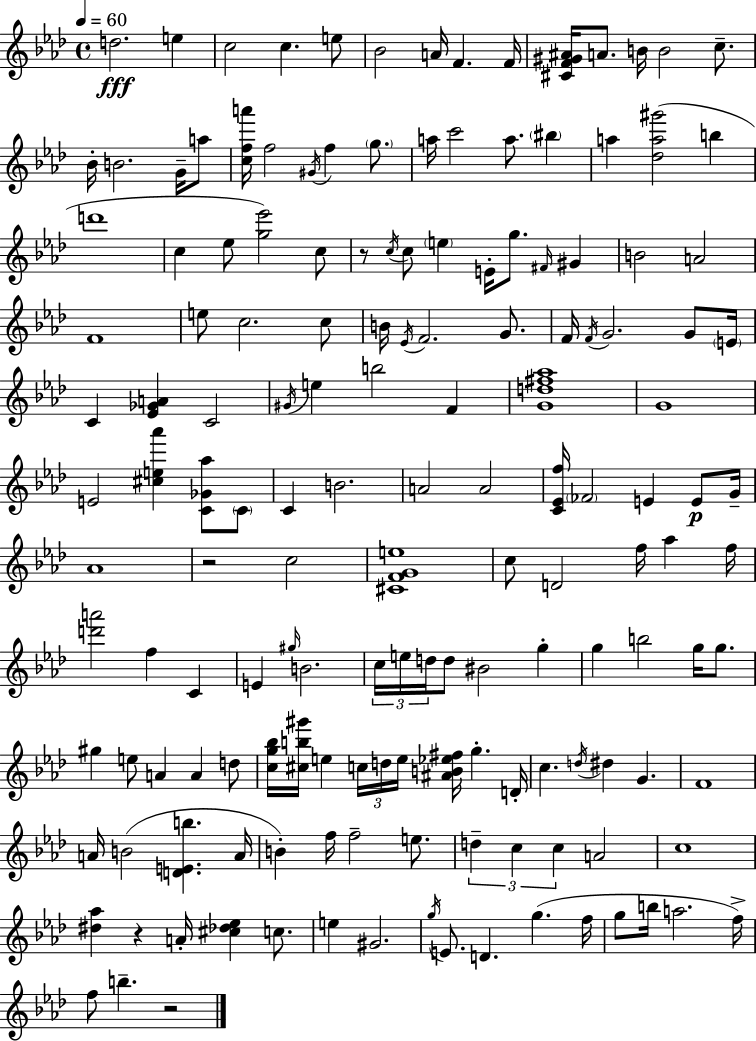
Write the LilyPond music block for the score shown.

{
  \clef treble
  \time 4/4
  \defaultTimeSignature
  \key f \minor
  \tempo 4 = 60
  d''2.\fff e''4 | c''2 c''4. e''8 | bes'2 a'16 f'4. f'16 | <cis' f' gis' ais'>16 a'8. b'16 b'2 c''8.-- | \break bes'16-. b'2. g'16-- a''8 | <c'' f'' a'''>16 f''2 \acciaccatura { gis'16 } f''4 \parenthesize g''8. | a''16 c'''2 a''8. \parenthesize bis''4 | a''4 <des'' a'' gis'''>2( b''4 | \break d'''1 | c''4 ees''8 <g'' ees'''>2) c''8 | r8 \acciaccatura { c''16 } c''8 \parenthesize e''4 e'16-. g''8. \grace { fis'16 } gis'4 | b'2 a'2 | \break f'1 | e''8 c''2. c''8 | b'16 \acciaccatura { ees'16 } f'2. g'8. | f'16 \acciaccatura { f'16 } g'2. g'8 \parenthesize e'16 | \break c'4 <ees' ges' a'>4 c'2 | \acciaccatura { gis'16 } e''4 b''2 f'4 | <g' d'' fis'' aes''>1 | g'1 | \break e'2 <cis'' e'' aes'''>4 <c' ges' aes''>8 \parenthesize c'8 | c'4 b'2. | a'2 a'2 | <c' ees' f''>16 \parenthesize fes'2 e'4 e'8\p g'16-- | \break aes'1 | r2 c''2 | <cis' f' g' e''>1 | c''8 d'2 f''16 aes''4 f''16 | \break <d''' a'''>2 f''4 c'4 | e'4 \grace { gis''16 } b'2. | \tuplet 3/2 { c''16 e''16 d''16 } d''8 bis'2 g''4-. | g''4 b''2 g''16 g''8. | \break gis''4 e''8 a'4 a'4 d''8 | <c'' g'' bes''>16 <cis'' b'' gis'''>16 e''4 \tuplet 3/2 { c''16 d''16 e''16 } <ais' b' ees'' fis''>16 g''4.-. d'16-. | c''4. \acciaccatura { d''16 } dis''4 g'4. | f'1 | \break a'16 b'2( <d' e' b''>4. a'16 | b'4-.) f''16 f''2-- e''8. | \tuplet 3/2 { d''4-- c''4 c''4 } a'2 | c''1 | \break <dis'' aes''>4 r4 a'16-. <cis'' des'' ees''>4 c''8. | e''4 gis'2. | \acciaccatura { g''16 } e'8. d'4. g''4.( f''16 | g''8 b''16 a''2. f''16->) | \break f''8 b''4.-- r2 | \bar "|."
}